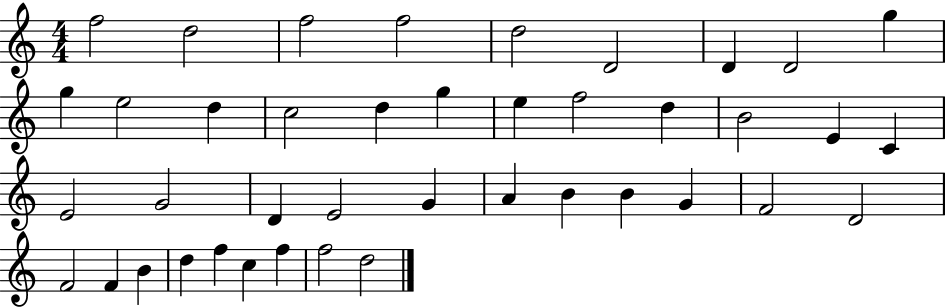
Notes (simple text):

F5/h D5/h F5/h F5/h D5/h D4/h D4/q D4/h G5/q G5/q E5/h D5/q C5/h D5/q G5/q E5/q F5/h D5/q B4/h E4/q C4/q E4/h G4/h D4/q E4/h G4/q A4/q B4/q B4/q G4/q F4/h D4/h F4/h F4/q B4/q D5/q F5/q C5/q F5/q F5/h D5/h